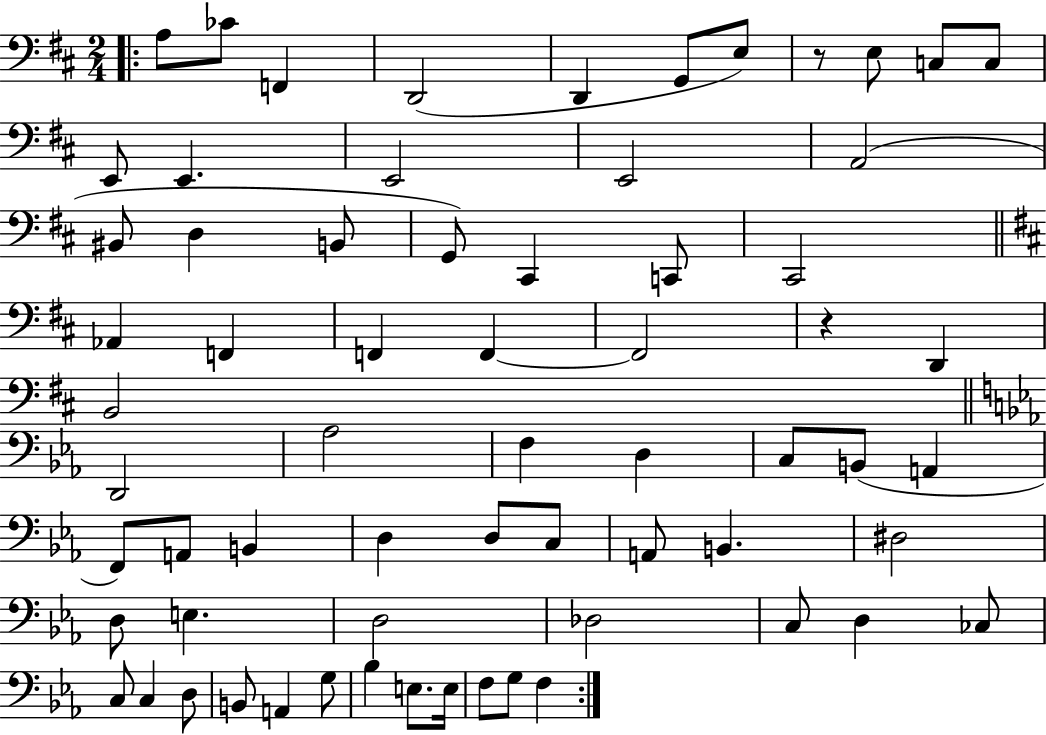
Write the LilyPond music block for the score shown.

{
  \clef bass
  \numericTimeSignature
  \time 2/4
  \key d \major
  \repeat volta 2 { \bar ".|:" a8 ces'8 f,4 | d,2( | d,4 g,8 e8) | r8 e8 c8 c8 | \break e,8 e,4. | e,2 | e,2 | a,2( | \break bis,8 d4 b,8 | g,8) cis,4 c,8 | cis,2 | \bar "||" \break \key b \minor aes,4 f,4 | f,4 f,4~ | f,2 | r4 d,4 | \break b,2 | \bar "||" \break \key ees \major d,2 | aes2 | f4 d4 | c8 b,8( a,4 | \break f,8) a,8 b,4 | d4 d8 c8 | a,8 b,4. | dis2 | \break d8 e4. | d2 | des2 | c8 d4 ces8 | \break c8 c4 d8 | b,8 a,4 g8 | bes4 e8. e16 | f8 g8 f4 | \break }
}